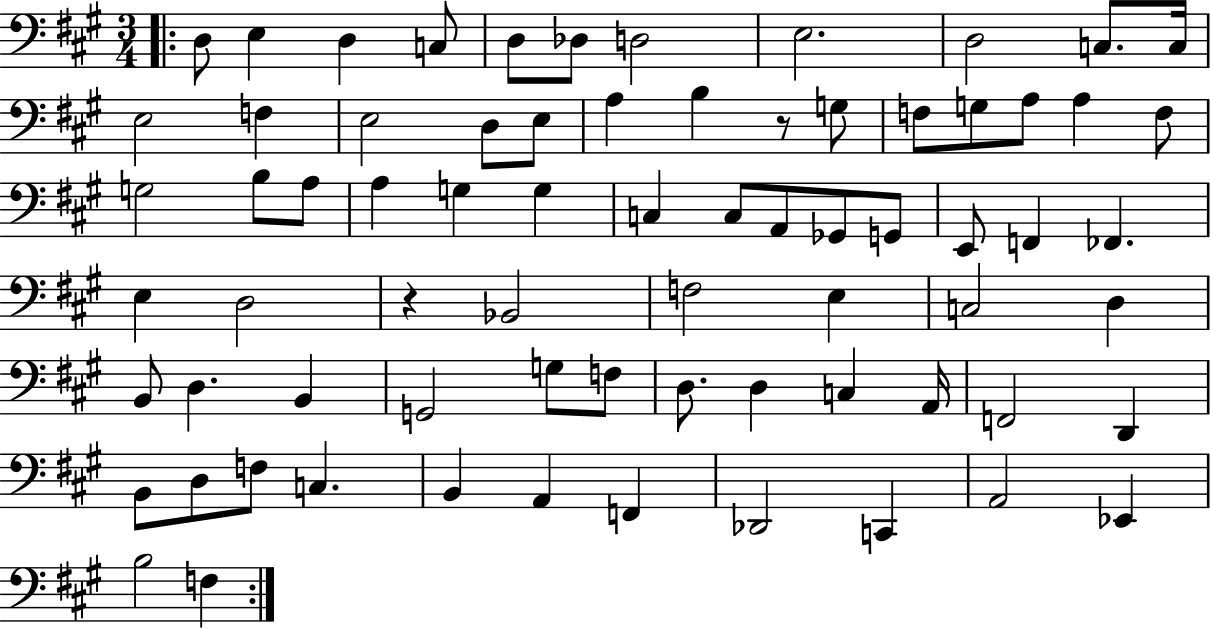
{
  \clef bass
  \numericTimeSignature
  \time 3/4
  \key a \major
  \repeat volta 2 { \bar ".|:" d8 e4 d4 c8 | d8 des8 d2 | e2. | d2 c8. c16 | \break e2 f4 | e2 d8 e8 | a4 b4 r8 g8 | f8 g8 a8 a4 f8 | \break g2 b8 a8 | a4 g4 g4 | c4 c8 a,8 ges,8 g,8 | e,8 f,4 fes,4. | \break e4 d2 | r4 bes,2 | f2 e4 | c2 d4 | \break b,8 d4. b,4 | g,2 g8 f8 | d8. d4 c4 a,16 | f,2 d,4 | \break b,8 d8 f8 c4. | b,4 a,4 f,4 | des,2 c,4 | a,2 ees,4 | \break b2 f4 | }
}